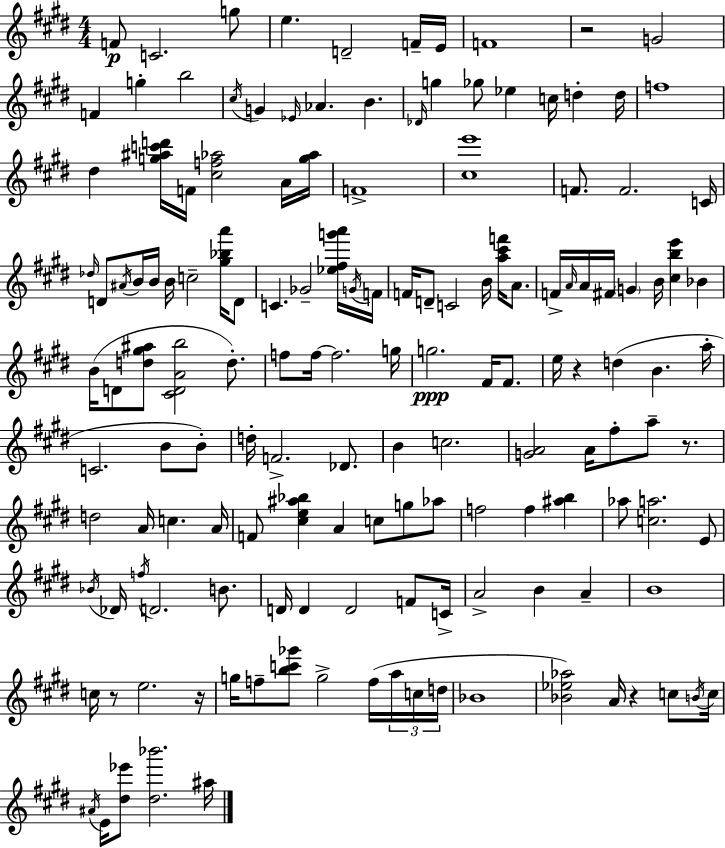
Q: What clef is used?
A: treble